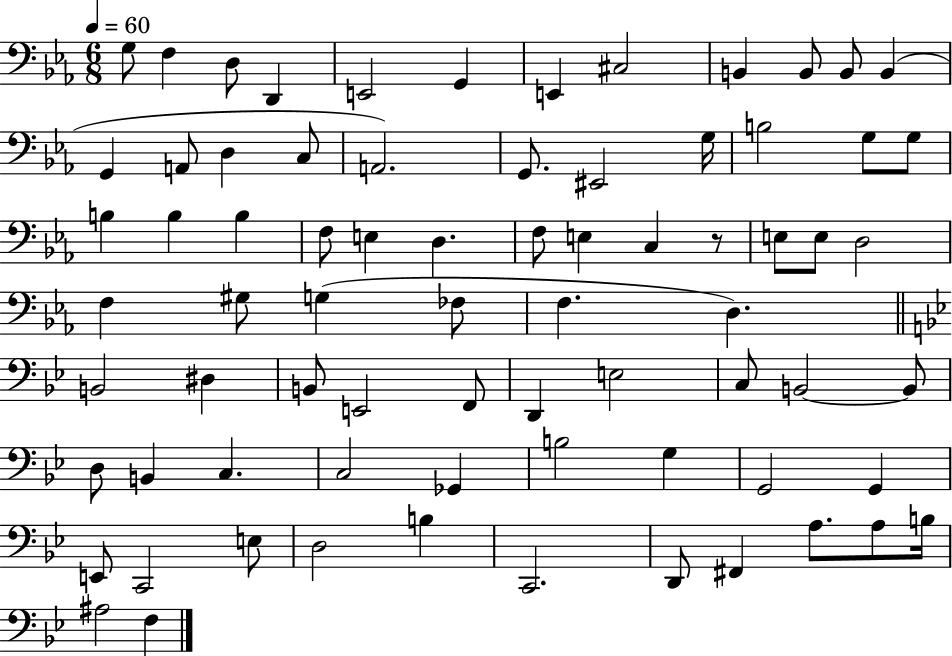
{
  \clef bass
  \numericTimeSignature
  \time 6/8
  \key ees \major
  \tempo 4 = 60
  g8 f4 d8 d,4 | e,2 g,4 | e,4 cis2 | b,4 b,8 b,8 b,4( | \break g,4 a,8 d4 c8 | a,2.) | g,8. eis,2 g16 | b2 g8 g8 | \break b4 b4 b4 | f8 e4 d4. | f8 e4 c4 r8 | e8 e8 d2 | \break f4 gis8 g4( fes8 | f4. d4.) | \bar "||" \break \key bes \major b,2 dis4 | b,8 e,2 f,8 | d,4 e2 | c8 b,2~ b,8 | \break d8 b,4 c4. | c2 ges,4 | b2 g4 | g,2 g,4 | \break e,8 c,2 e8 | d2 b4 | c,2. | d,8 fis,4 a8. a8 b16 | \break ais2 f4 | \bar "|."
}